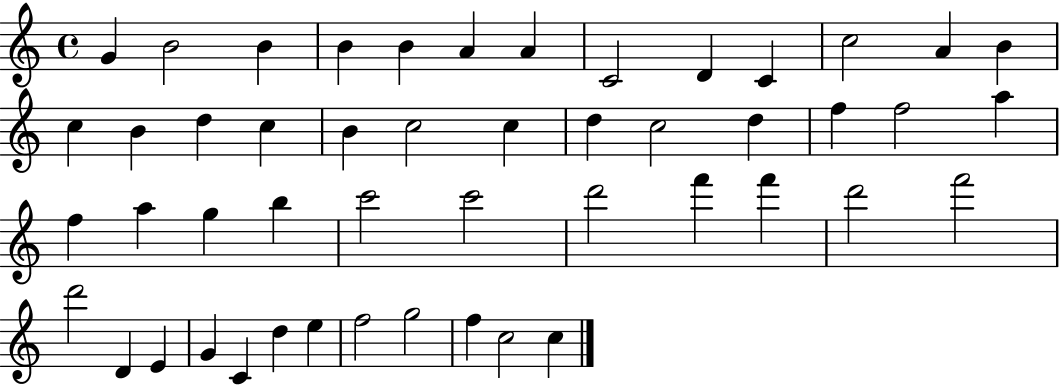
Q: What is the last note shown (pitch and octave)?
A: C5